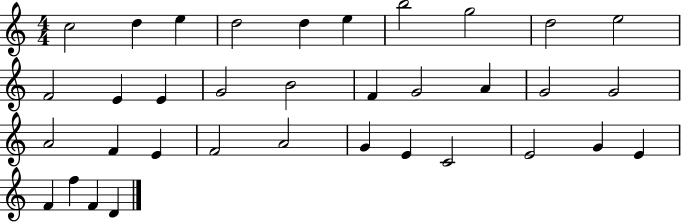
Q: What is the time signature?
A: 4/4